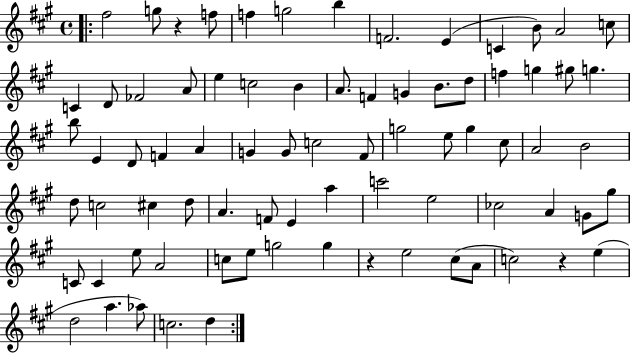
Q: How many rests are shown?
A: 3